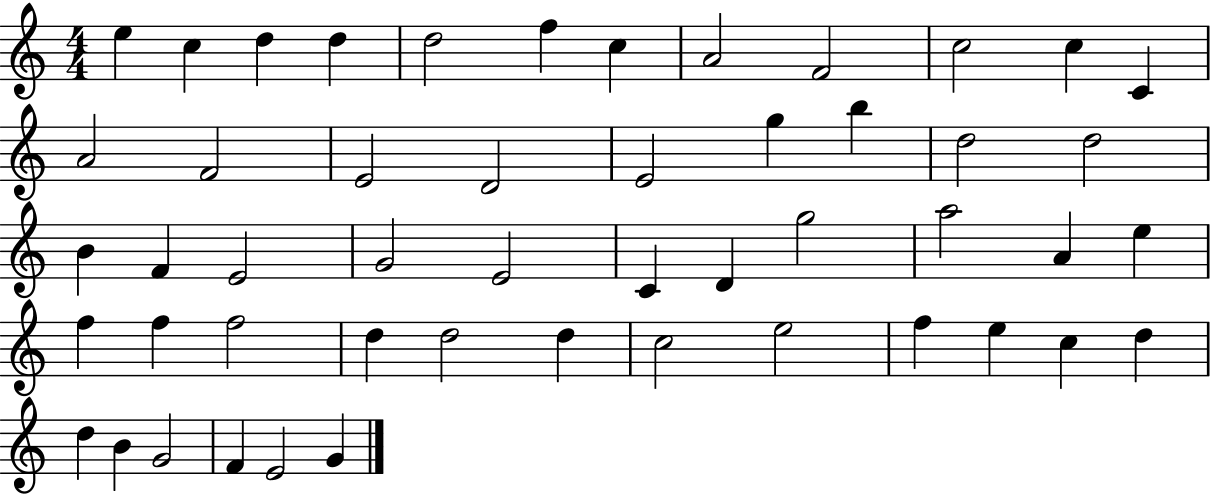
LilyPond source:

{
  \clef treble
  \numericTimeSignature
  \time 4/4
  \key c \major
  e''4 c''4 d''4 d''4 | d''2 f''4 c''4 | a'2 f'2 | c''2 c''4 c'4 | \break a'2 f'2 | e'2 d'2 | e'2 g''4 b''4 | d''2 d''2 | \break b'4 f'4 e'2 | g'2 e'2 | c'4 d'4 g''2 | a''2 a'4 e''4 | \break f''4 f''4 f''2 | d''4 d''2 d''4 | c''2 e''2 | f''4 e''4 c''4 d''4 | \break d''4 b'4 g'2 | f'4 e'2 g'4 | \bar "|."
}